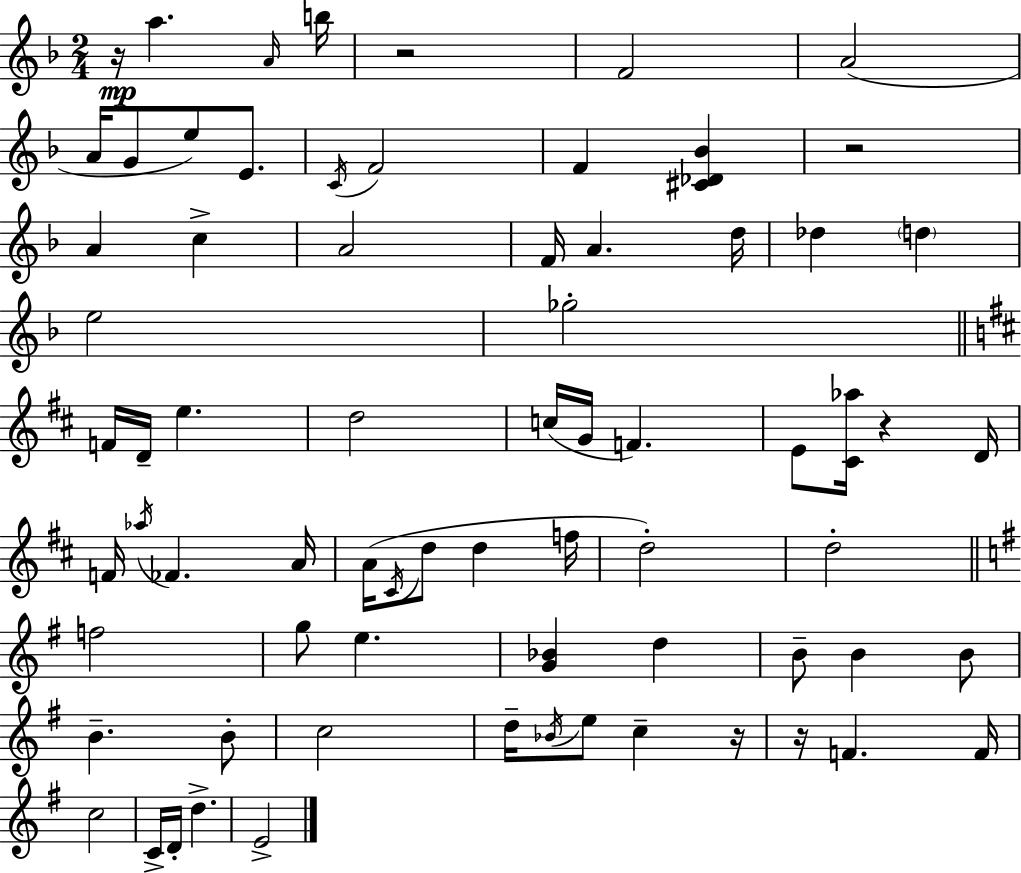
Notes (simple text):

R/s A5/q. {A4/s} B5/s R/h F4/h A4/h A4/s G4/e E5/e E4/e. {C4/s} F4/h F4/q [C#4,Db4,Bb4]/q R/h A4/q C5/q A4/h F4/s A4/q. D5/s Db5/q D5/q E5/h Gb5/h F4/s D4/s E5/q. D5/h C5/s G4/s F4/q. E4/e [C#4,Ab5]/s R/q D4/s F4/s {Ab5/s} Fb4/q. A4/s A4/s {C#4/s} D5/e D5/q F5/s D5/h D5/h F5/h G5/e E5/q. [G4,Bb4]/q D5/q B4/e B4/q B4/e B4/q. B4/e C5/h D5/s {Bb4/s} E5/e C5/q R/s R/s F4/q. F4/s C5/h C4/s D4/s D5/q. E4/h